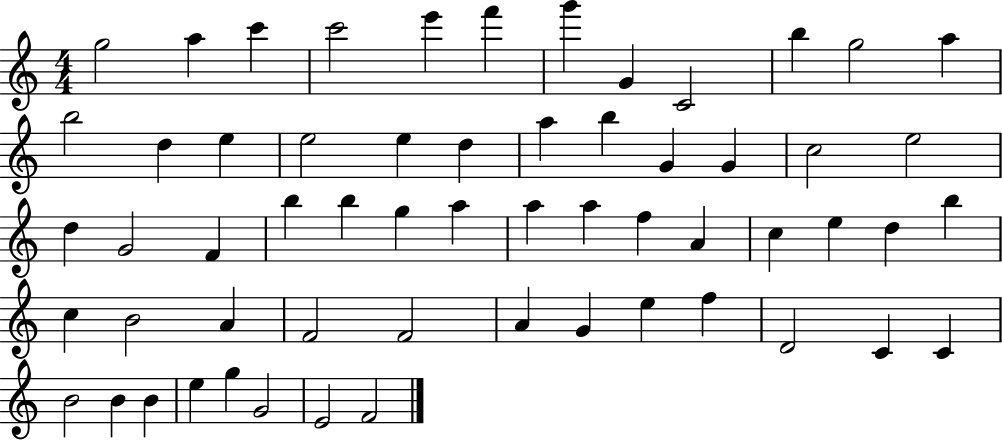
{
  \clef treble
  \numericTimeSignature
  \time 4/4
  \key c \major
  g''2 a''4 c'''4 | c'''2 e'''4 f'''4 | g'''4 g'4 c'2 | b''4 g''2 a''4 | \break b''2 d''4 e''4 | e''2 e''4 d''4 | a''4 b''4 g'4 g'4 | c''2 e''2 | \break d''4 g'2 f'4 | b''4 b''4 g''4 a''4 | a''4 a''4 f''4 a'4 | c''4 e''4 d''4 b''4 | \break c''4 b'2 a'4 | f'2 f'2 | a'4 g'4 e''4 f''4 | d'2 c'4 c'4 | \break b'2 b'4 b'4 | e''4 g''4 g'2 | e'2 f'2 | \bar "|."
}